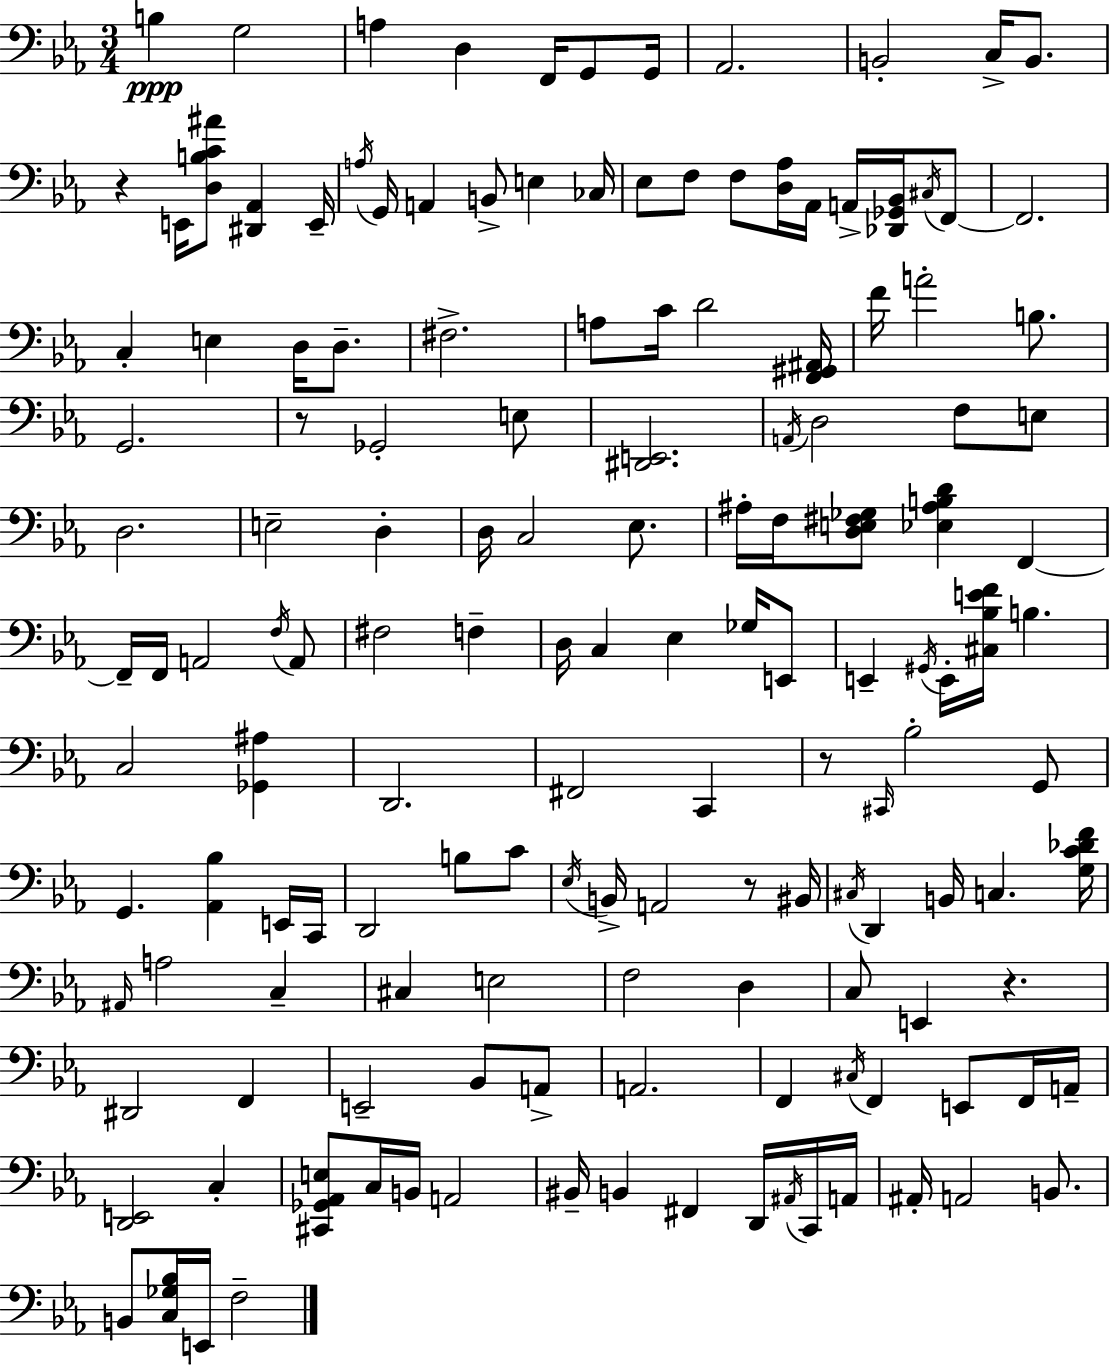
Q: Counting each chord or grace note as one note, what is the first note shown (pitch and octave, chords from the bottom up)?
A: B3